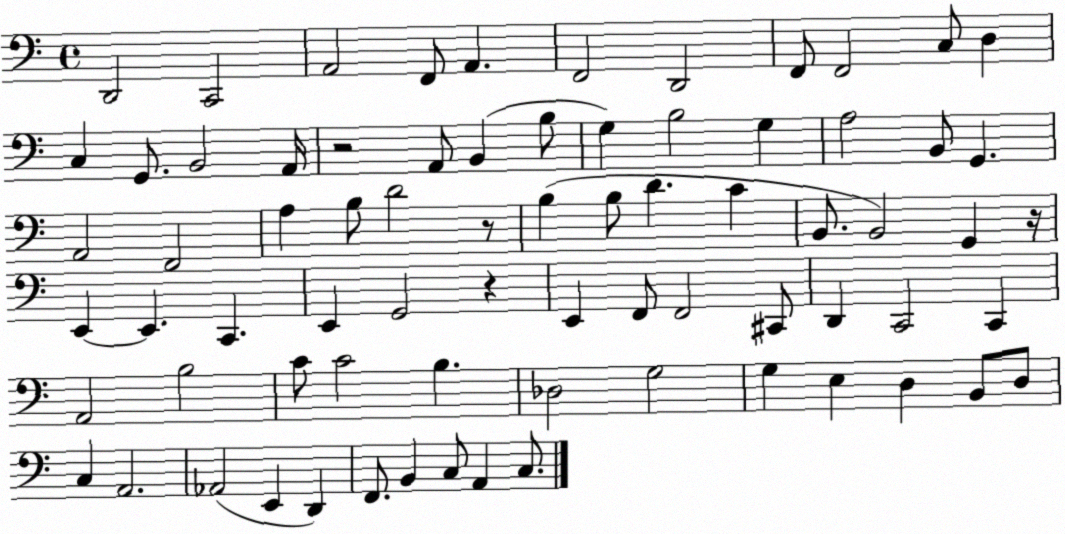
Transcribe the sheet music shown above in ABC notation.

X:1
T:
M:C
L:1/8
K:C clef=bass
D,,4 C,,4 | A,,4 F,, A,,3 | F,,4 D,,4 | F,, F,,4 C, D,2 |
C,2 G,,3/2 B,,4 A,,/2 | z4 A,, (B,,2 B, | G,2) B,4 G,2 | A,4 B,, G,,3 |
A,,4 F,,4 | A,2 B, D4 z | (B,2 B, D3 C2 | B,,3/2 B,,4) G,,2 z/2 |
E,,2- E,,3 C,,3 | E,,2 G,,4 z2 | E,,2 F,, F,,4 ^C,, | D,,2 C,,4 C,,2 |
A,,4 B,4 | C C4 B,3 | _D,4 G,4 | G,2 E,2 D,2 B,, D, |
C,2 A,,6 | (_A,,4 E,,2 D,,2) | F,,3/2 B,,2 C, A,,2 C,3/2 |]